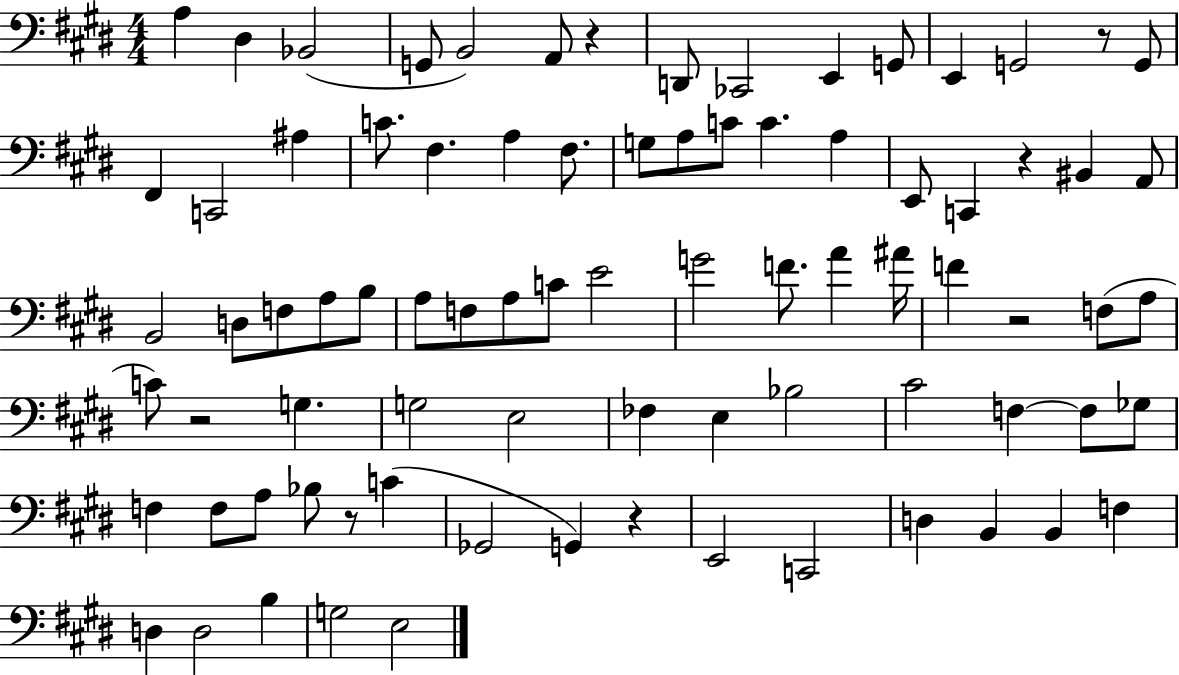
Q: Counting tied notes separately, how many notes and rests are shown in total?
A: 82